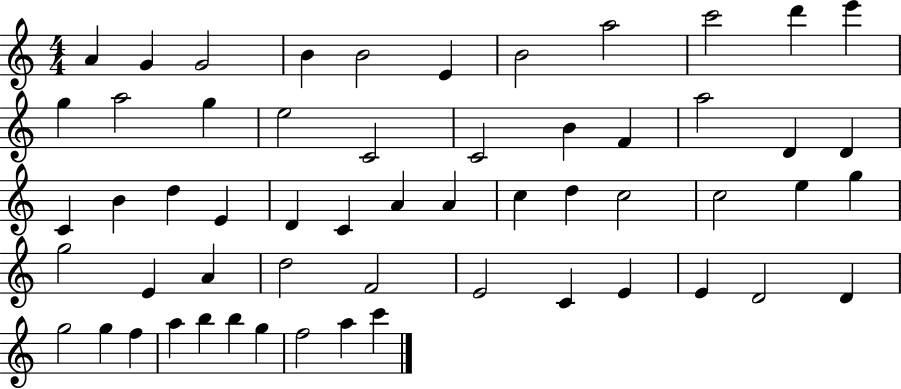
{
  \clef treble
  \numericTimeSignature
  \time 4/4
  \key c \major
  a'4 g'4 g'2 | b'4 b'2 e'4 | b'2 a''2 | c'''2 d'''4 e'''4 | \break g''4 a''2 g''4 | e''2 c'2 | c'2 b'4 f'4 | a''2 d'4 d'4 | \break c'4 b'4 d''4 e'4 | d'4 c'4 a'4 a'4 | c''4 d''4 c''2 | c''2 e''4 g''4 | \break g''2 e'4 a'4 | d''2 f'2 | e'2 c'4 e'4 | e'4 d'2 d'4 | \break g''2 g''4 f''4 | a''4 b''4 b''4 g''4 | f''2 a''4 c'''4 | \bar "|."
}